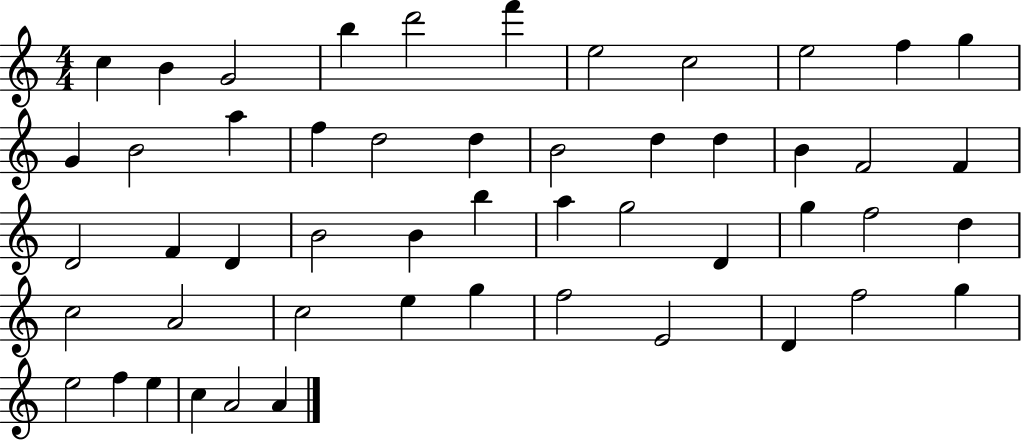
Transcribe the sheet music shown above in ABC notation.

X:1
T:
M:4/4
L:1/8
K:C
c2 B2 G4 | b2 d'4 f'2 | e4 c4 | e4 f2 g2 |
G2 B4 a2 | f2 d4 d2 | B4 d2 d2 | B2 F4 F2 |
D4 F2 D2 | B4 B2 b2 | a2 g4 D2 | g2 f4 d2 |
c4 A4 | c4 e2 g2 | f4 E4 | D2 f4 g2 |
e4 f2 e2 | c2 A4 A2 |]